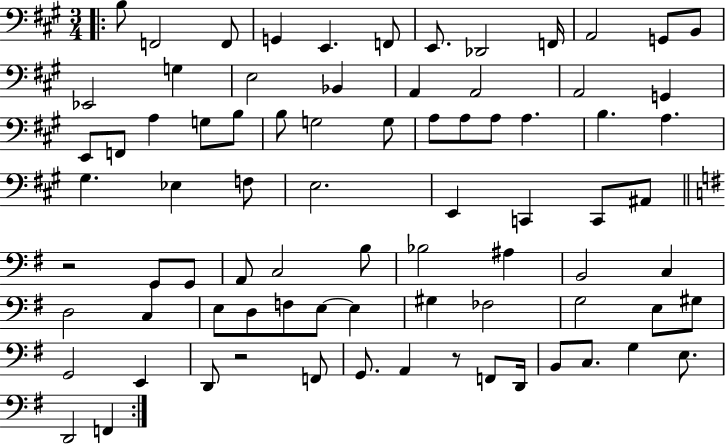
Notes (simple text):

B3/e F2/h F2/e G2/q E2/q. F2/e E2/e. Db2/h F2/s A2/h G2/e B2/e Eb2/h G3/q E3/h Bb2/q A2/q A2/h A2/h G2/q E2/e F2/e A3/q G3/e B3/e B3/e G3/h G3/e A3/e A3/e A3/e A3/q. B3/q. A3/q. G#3/q. Eb3/q F3/e E3/h. E2/q C2/q C2/e A#2/e R/h G2/e G2/e A2/e C3/h B3/e Bb3/h A#3/q B2/h C3/q D3/h C3/q E3/e D3/e F3/e E3/e E3/q G#3/q Fb3/h G3/h E3/e G#3/e G2/h E2/q D2/e R/h F2/e G2/e. A2/q R/e F2/e D2/s B2/e C3/e. G3/q E3/e. D2/h F2/q